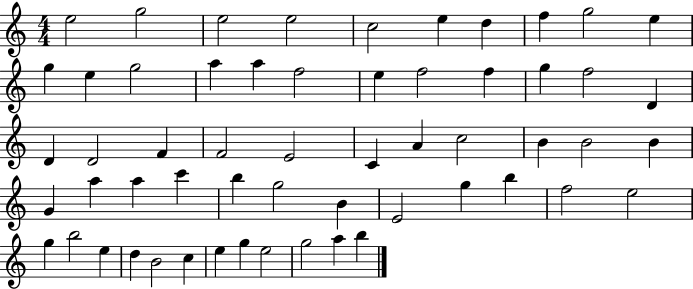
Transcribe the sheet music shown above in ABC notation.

X:1
T:
M:4/4
L:1/8
K:C
e4 g4 | e4 e4 | c4 e2 d2 | f2 g4 e2 |
g2 e2 g4 | a2 a2 f4 | e2 f4 f2 | g2 f4 D2 |
D2 D4 F2 | F4 E4 | C2 A2 c4 | B2 B4 B2 |
G2 a2 a2 c'2 | b2 g4 B2 | E4 g2 b2 | f4 e4 |
g2 b4 e2 | d2 B4 c2 | e2 g2 e4 | g4 a2 b2 |]